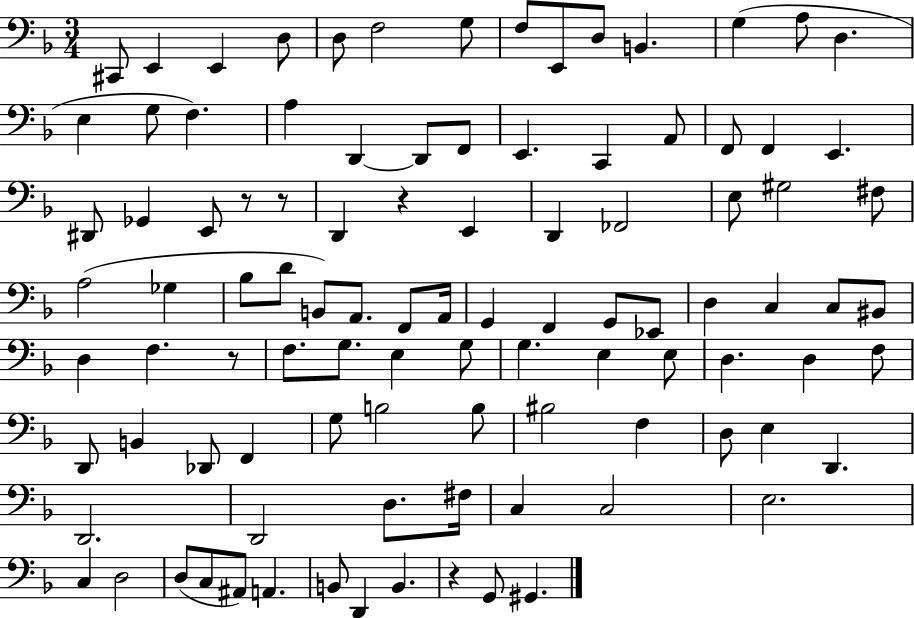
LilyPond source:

{
  \clef bass
  \numericTimeSignature
  \time 3/4
  \key f \major
  cis,8 e,4 e,4 d8 | d8 f2 g8 | f8 e,8 d8 b,4. | g4( a8 d4. | \break e4 g8 f4.) | a4 d,4~ d,8 f,8 | e,4. c,4 a,8 | f,8 f,4 e,4. | \break dis,8 ges,4 e,8 r8 r8 | d,4 r4 e,4 | d,4 fes,2 | e8 gis2 fis8 | \break a2( ges4 | bes8 d'8 b,8) a,8. f,8 a,16 | g,4 f,4 g,8 ees,8 | d4 c4 c8 bis,8 | \break d4 f4. r8 | f8. g8. e4 g8 | g4. e4 e8 | d4. d4 f8 | \break d,8 b,4 des,8 f,4 | g8 b2 b8 | bis2 f4 | d8 e4 d,4. | \break d,2. | d,2 d8. fis16 | c4 c2 | e2. | \break c4 d2 | d8( c8 ais,8) a,4. | b,8 d,4 b,4. | r4 g,8 gis,4. | \break \bar "|."
}